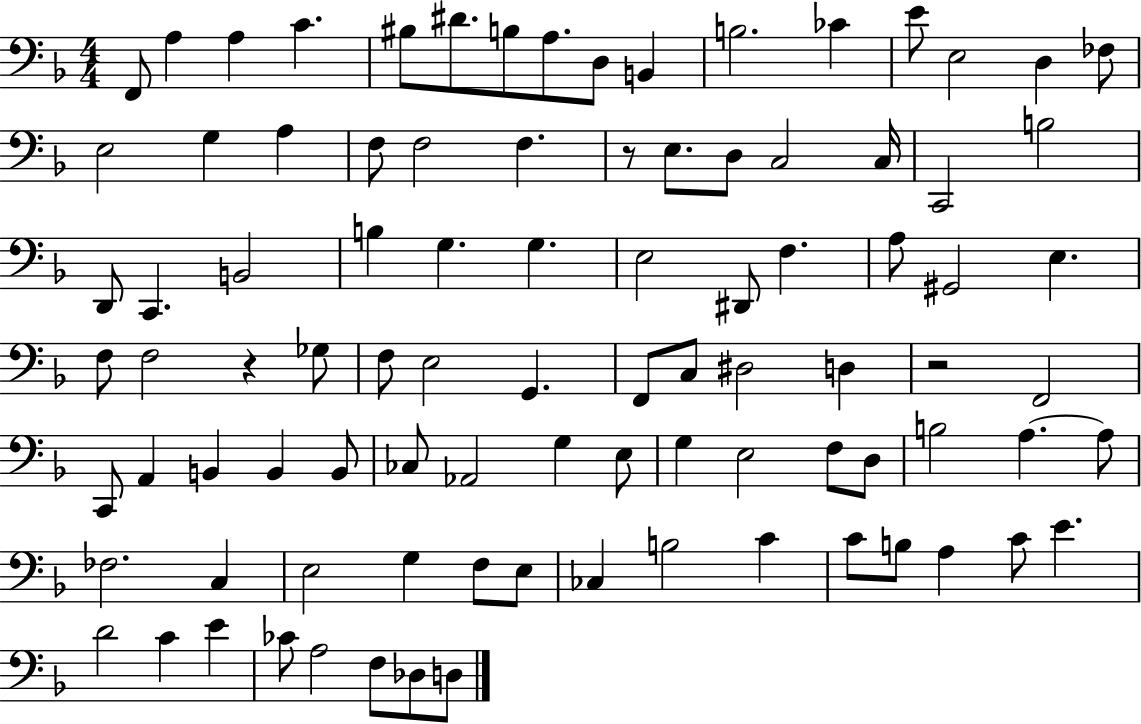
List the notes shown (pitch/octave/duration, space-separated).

F2/e A3/q A3/q C4/q. B#3/e D#4/e. B3/e A3/e. D3/e B2/q B3/h. Cb4/q E4/e E3/h D3/q Fb3/e E3/h G3/q A3/q F3/e F3/h F3/q. R/e E3/e. D3/e C3/h C3/s C2/h B3/h D2/e C2/q. B2/h B3/q G3/q. G3/q. E3/h D#2/e F3/q. A3/e G#2/h E3/q. F3/e F3/h R/q Gb3/e F3/e E3/h G2/q. F2/e C3/e D#3/h D3/q R/h F2/h C2/e A2/q B2/q B2/q B2/e Cb3/e Ab2/h G3/q E3/e G3/q E3/h F3/e D3/e B3/h A3/q. A3/e Fb3/h. C3/q E3/h G3/q F3/e E3/e Cb3/q B3/h C4/q C4/e B3/e A3/q C4/e E4/q. D4/h C4/q E4/q Cb4/e A3/h F3/e Db3/e D3/e